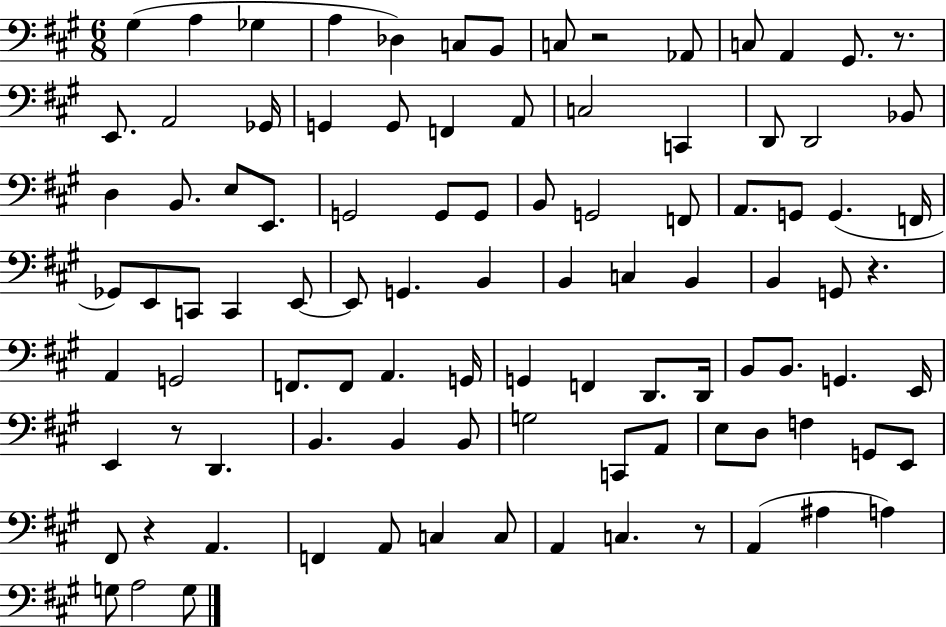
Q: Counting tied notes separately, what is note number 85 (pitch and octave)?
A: A2